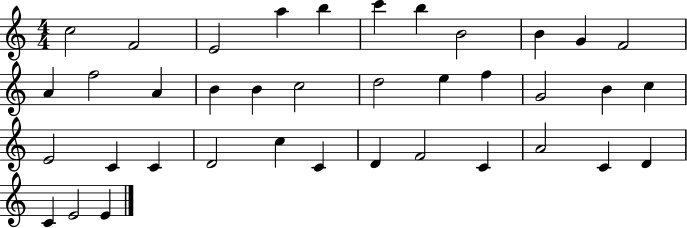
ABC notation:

X:1
T:
M:4/4
L:1/8
K:C
c4 F4 | E4 a2 b2 | c'2 b2 B4 | B2 G2 F4 |
A2 f4 A2 | B2 B2 c4 | d4 e2 f2 | G4 B2 c2 |
E4 C2 C2 | D4 c2 C2 | D2 F4 C2 | A4 C2 D2 |
C2 E4 E2 |]